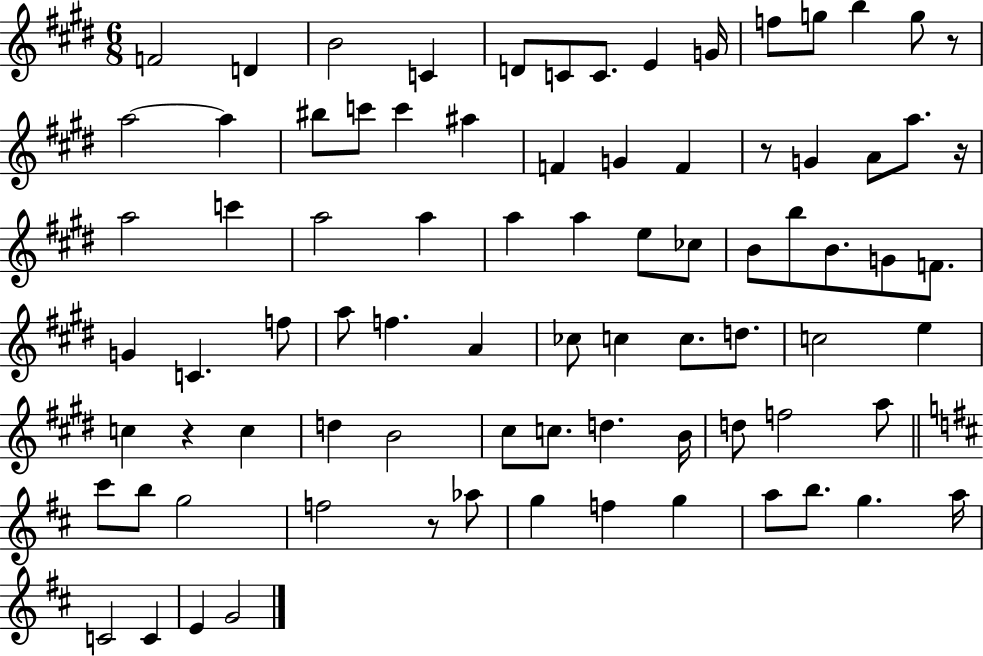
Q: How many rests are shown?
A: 5